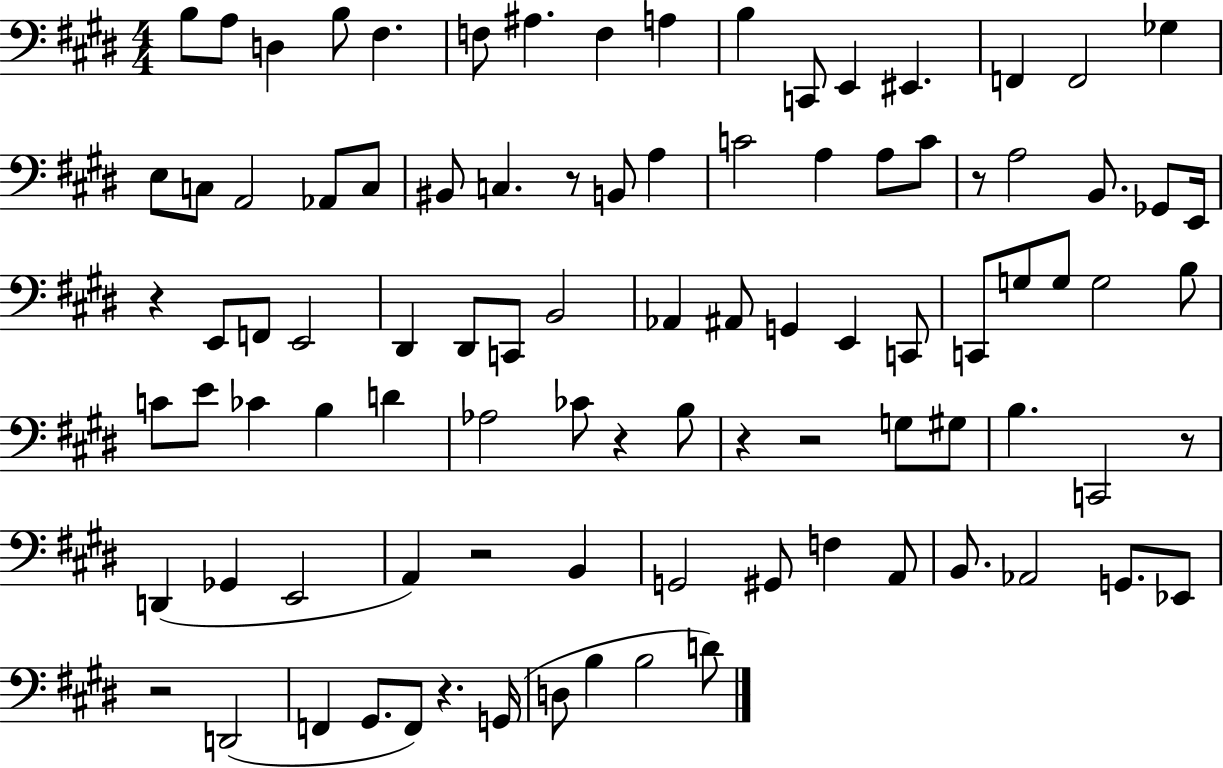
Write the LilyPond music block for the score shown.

{
  \clef bass
  \numericTimeSignature
  \time 4/4
  \key e \major
  b8 a8 d4 b8 fis4. | f8 ais4. f4 a4 | b4 c,8 e,4 eis,4. | f,4 f,2 ges4 | \break e8 c8 a,2 aes,8 c8 | bis,8 c4. r8 b,8 a4 | c'2 a4 a8 c'8 | r8 a2 b,8. ges,8 e,16 | \break r4 e,8 f,8 e,2 | dis,4 dis,8 c,8 b,2 | aes,4 ais,8 g,4 e,4 c,8 | c,8 g8 g8 g2 b8 | \break c'8 e'8 ces'4 b4 d'4 | aes2 ces'8 r4 b8 | r4 r2 g8 gis8 | b4. c,2 r8 | \break d,4( ges,4 e,2 | a,4) r2 b,4 | g,2 gis,8 f4 a,8 | b,8. aes,2 g,8. ees,8 | \break r2 d,2( | f,4 gis,8. f,8) r4. g,16( | d8 b4 b2 d'8) | \bar "|."
}